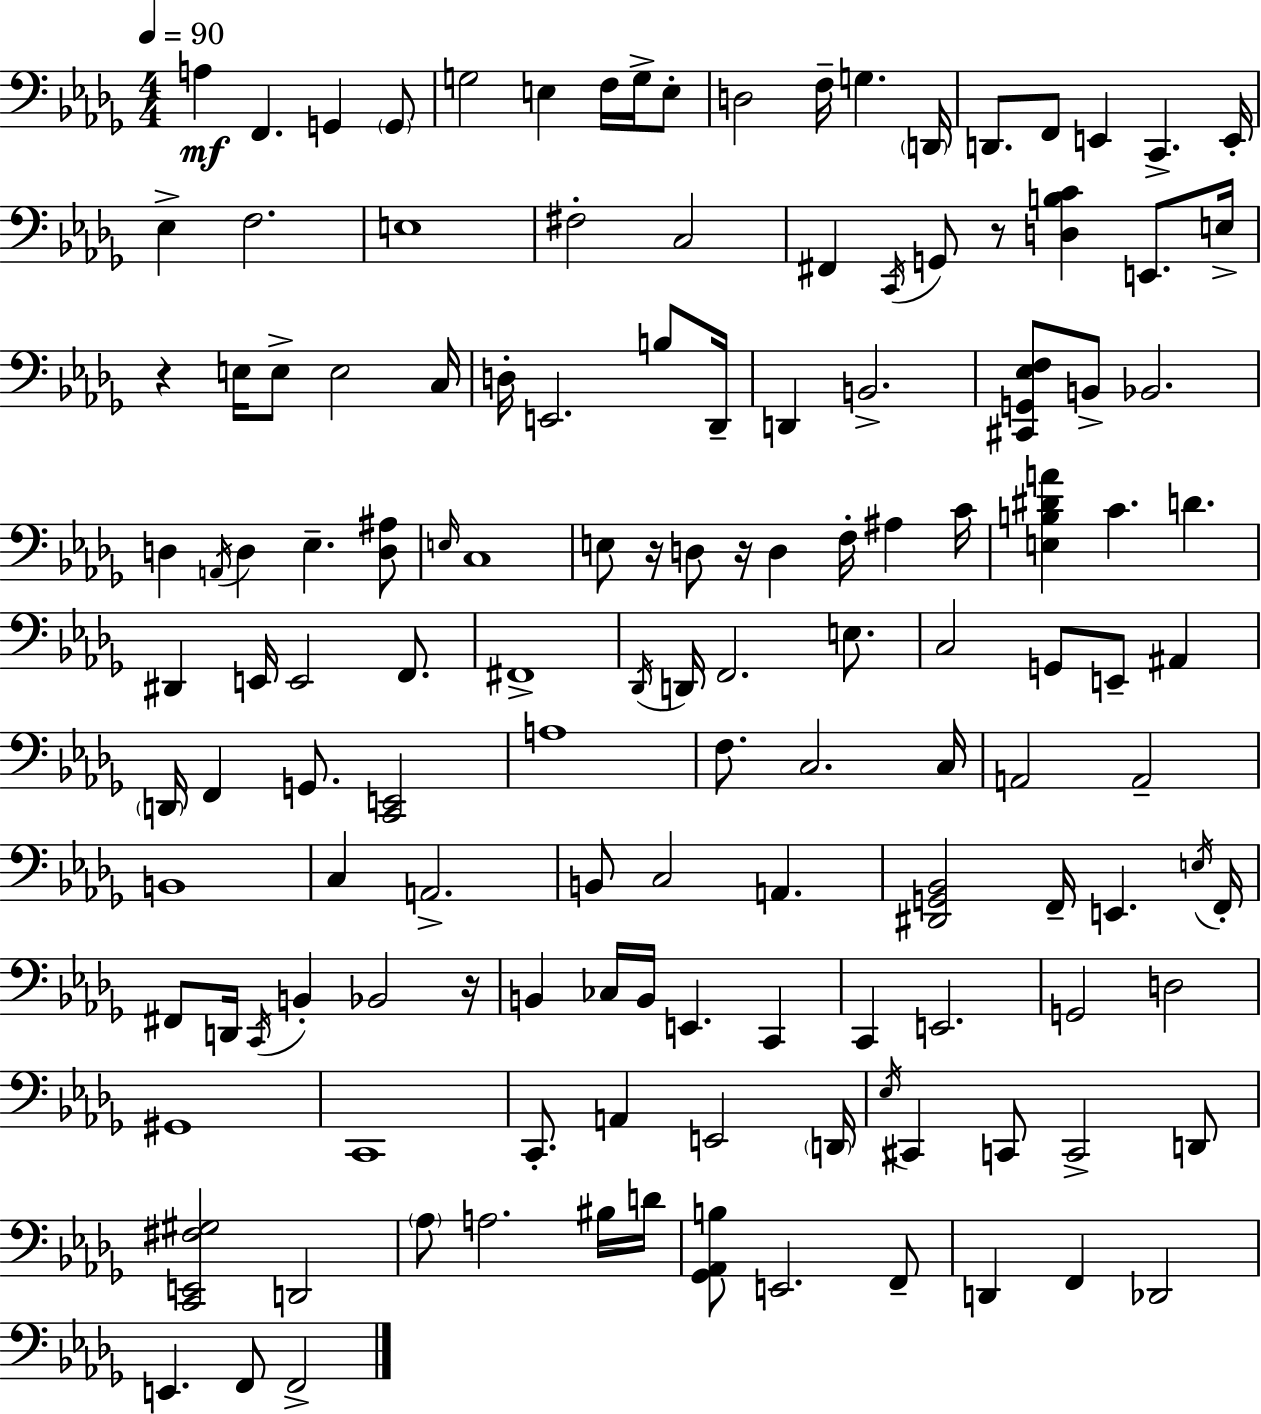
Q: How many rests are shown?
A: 5